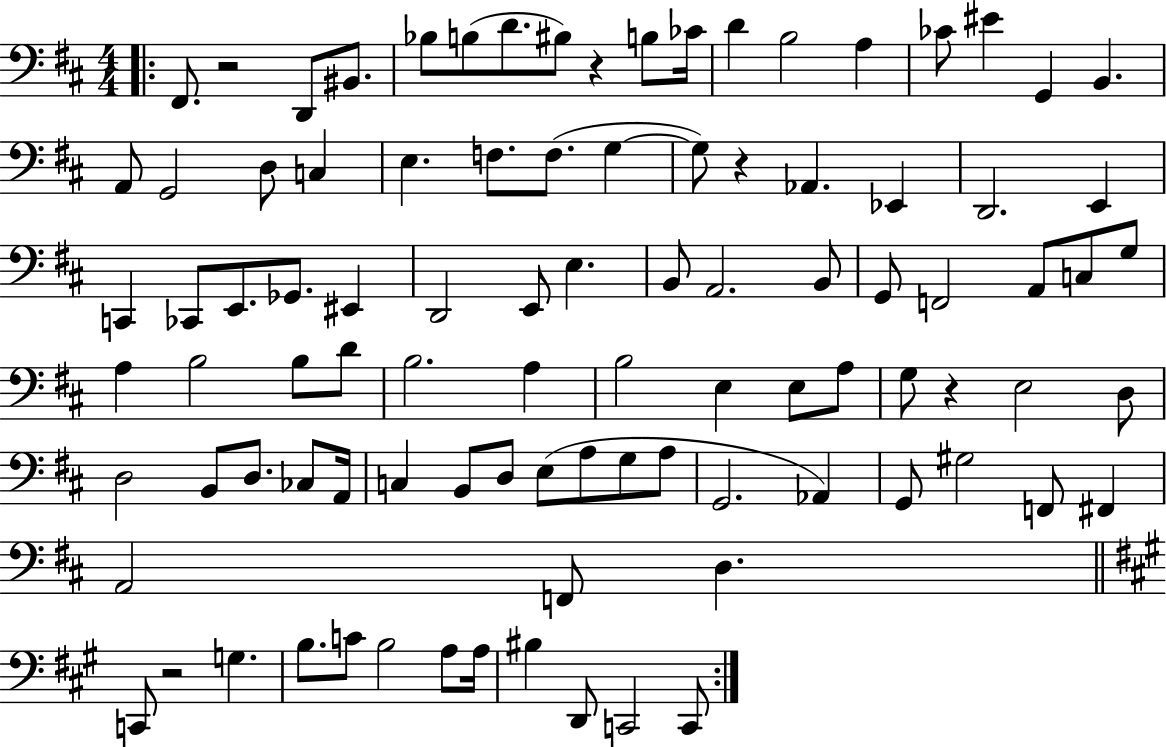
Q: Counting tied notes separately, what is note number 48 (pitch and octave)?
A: B3